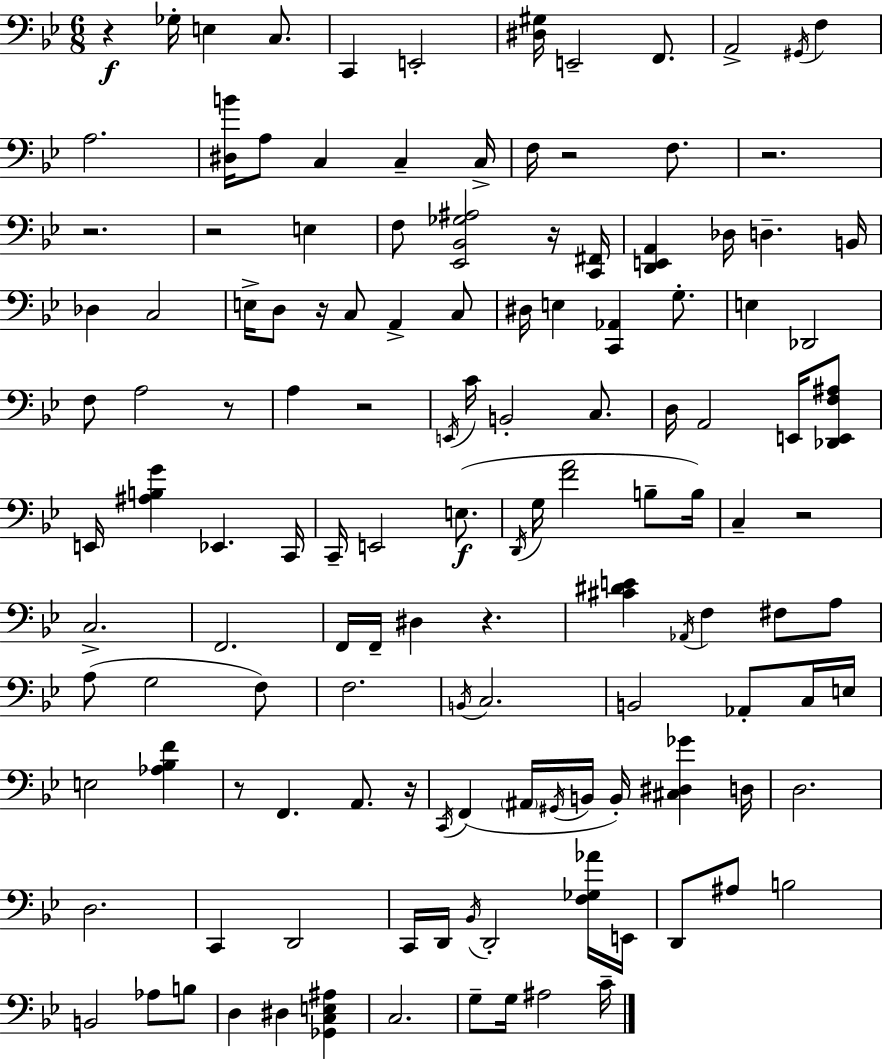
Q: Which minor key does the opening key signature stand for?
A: G minor